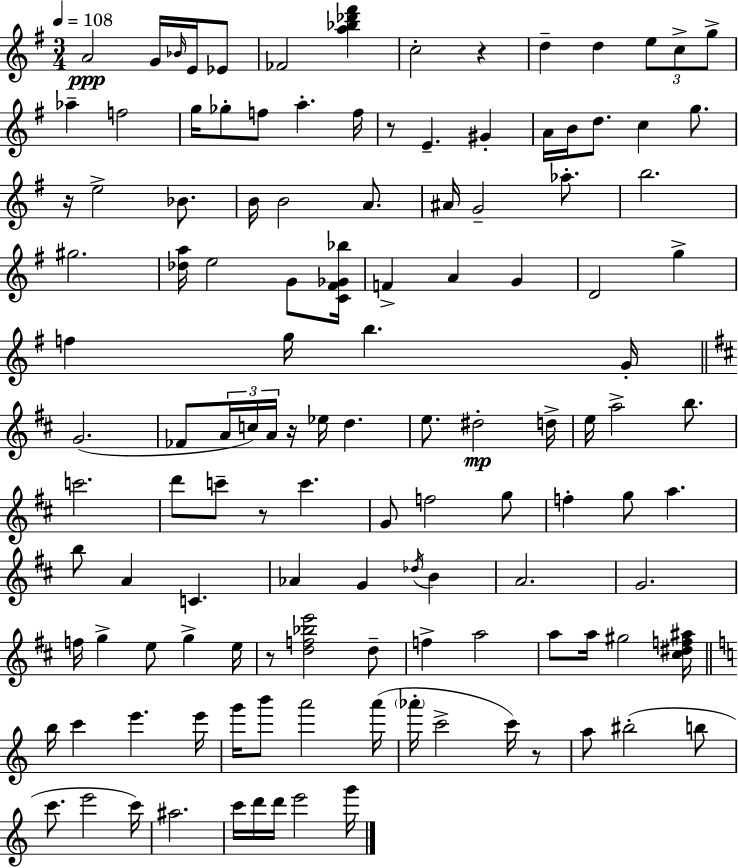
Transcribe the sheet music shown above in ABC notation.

X:1
T:
M:3/4
L:1/8
Q:1/4=108
K:Em
!ppp!A4 G/2 {_B/2} E/2 _E | _F4 [a_b_d'^f']2 | .c4 z2 | !tenuto!d2 d2 (3e !accent!c !accent!g |
!tenuto!_a2 =f4 | g/2 ._g =f .a3 =f/2 | z !tenuto!E3 .^G2 | A/2 B/2 d3/2 c2 g3/2 |
z/2 !accent!e4 _B3/2 | B/2 B4 A3/2 | ^A/2 !tenuto!G4 ._a3/2 | b6 |
^g6 | [_da]/2 e4 G [CF_G_b]/2 | !accent!=F2 A2 G2 | D4 !accent!g2 |
=f2 g/2 b3 .G/2 ||
K:D
(G6 | _F (3A/2 =c/2) A/2 z/2 _e/2 d3 | e3/2 !mp!.^d4 !accent!=d/2 | e/2 !accent!a4 b3/2 |
=c'6 | d' !tenuto!=c' z =c'3 | G =f4 g | .=f2 g a3 |
b A2 =C3 | _A2 G2 {/_d/2} B2 | A6 | G6 |
=f/2 !accent!g2 e !accent!g2 e/2 | z [d=f_be']4 !tenuto!d | !accent!=f2 a4 | a a/2 ^g4 [c^d=f^a]/2 ||
K:Am
b/2 c'2 e'3 e'/2 | g'/2 b' a'4 (a'/2 | ._a'/2 !accent!c'4 c'/2) z | a (.^b4 =b |
c'3/2 e'4 c'/2) | ^a6 | c'/2 d'/2 d'/2 e'4 g'/2 |]